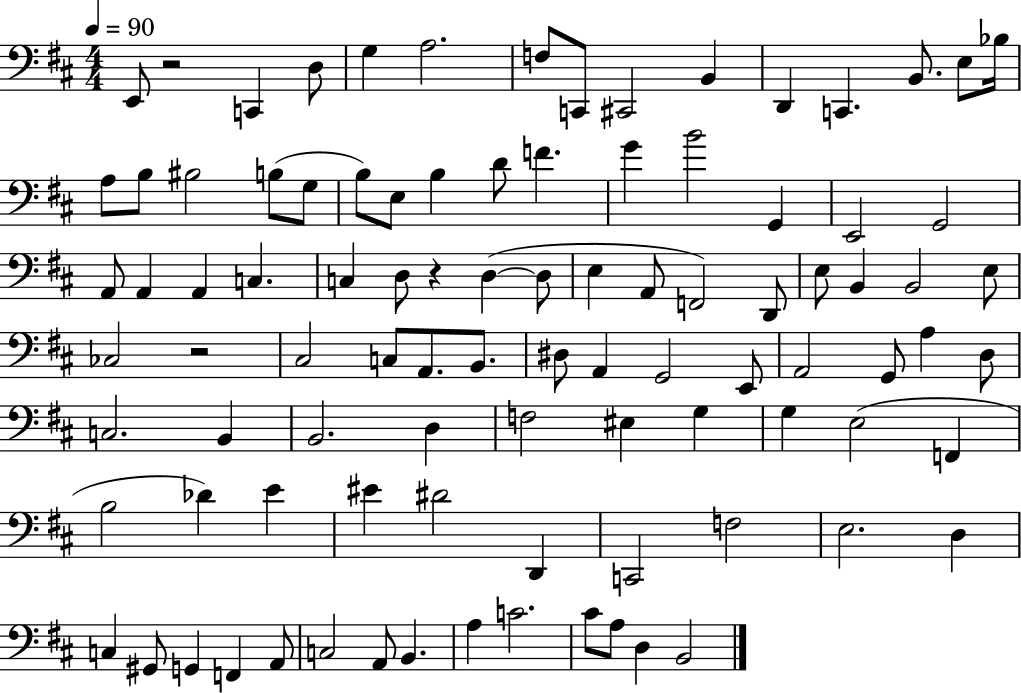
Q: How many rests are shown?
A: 3